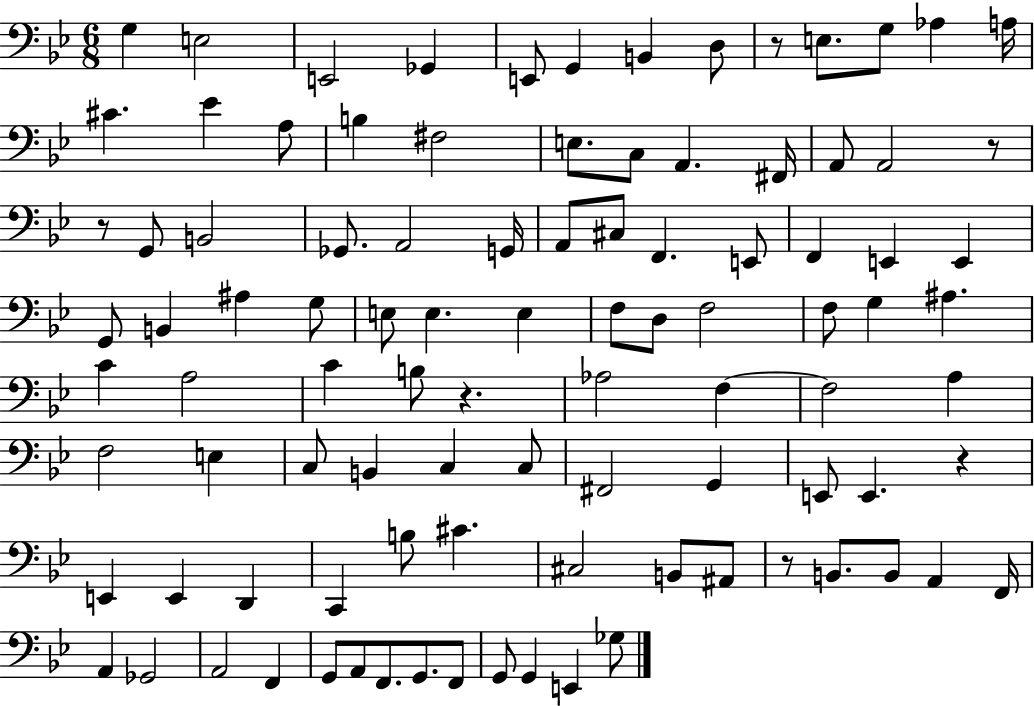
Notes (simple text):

G3/q E3/h E2/h Gb2/q E2/e G2/q B2/q D3/e R/e E3/e. G3/e Ab3/q A3/s C#4/q. Eb4/q A3/e B3/q F#3/h E3/e. C3/e A2/q. F#2/s A2/e A2/h R/e R/e G2/e B2/h Gb2/e. A2/h G2/s A2/e C#3/e F2/q. E2/e F2/q E2/q E2/q G2/e B2/q A#3/q G3/e E3/e E3/q. E3/q F3/e D3/e F3/h F3/e G3/q A#3/q. C4/q A3/h C4/q B3/e R/q. Ab3/h F3/q F3/h A3/q F3/h E3/q C3/e B2/q C3/q C3/e F#2/h G2/q E2/e E2/q. R/q E2/q E2/q D2/q C2/q B3/e C#4/q. C#3/h B2/e A#2/e R/e B2/e. B2/e A2/q F2/s A2/q Gb2/h A2/h F2/q G2/e A2/e F2/e. G2/e. F2/e G2/e G2/q E2/q Gb3/e